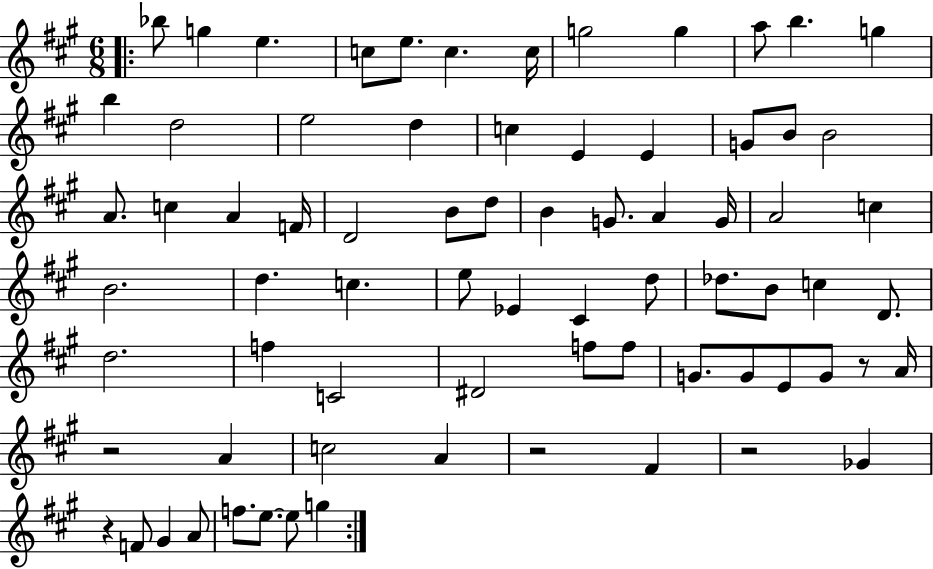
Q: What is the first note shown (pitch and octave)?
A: Bb5